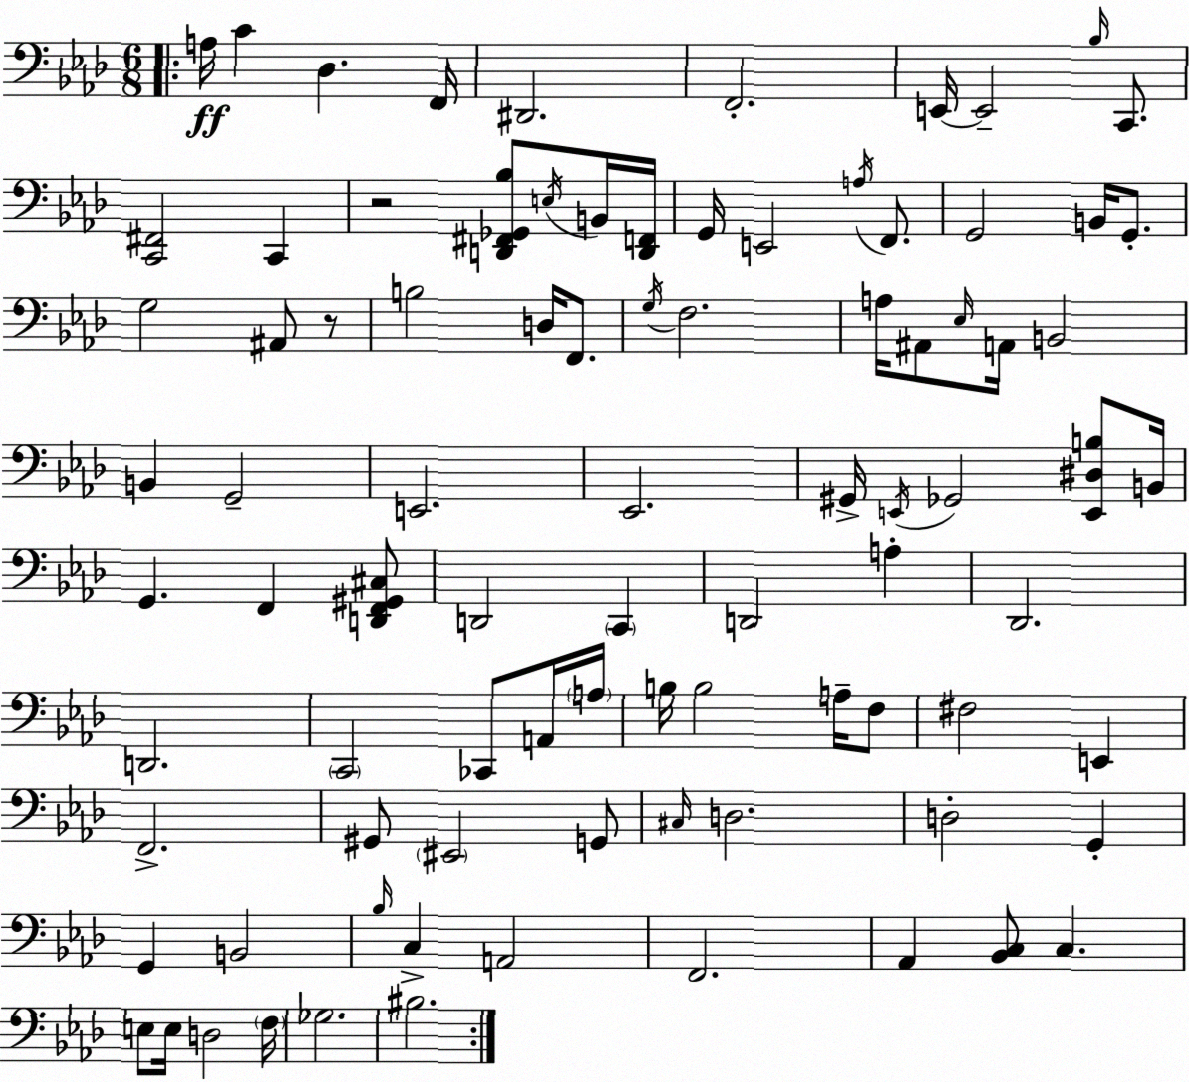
X:1
T:
M:6/8
L:1/8
K:Ab clef=bass
|: !ff!=A,/2 C2 D,3 F,,/2 | ^D,,6 | .F,,6 | =E,,/2- !tenuto!=E,,4 {B,/2} C,,3/2 |
[C,,^F,,]4 C,,2 | z4 [=D,,^F,,_G,,B,] {/=E,/2} =B,,/2 [=D,,=F,,]/2 | G,,/2 =E,,4 {/=A,/2} F,,3/2 | G,,4 =B,,/2 .G,,3/2 |
G,4 ^A,, z | =B,4 =D,/2 F,,3/2 | {/G,/2} F,6 | =A,/2 ^A,, {E,/2} =A,,/2 =B,,4 |
=B,,2 !tenuto!G,,4 | =E,,6 | E,,6 | !accent!^G,,/2 {/=E,,/2} _G,,4 [=E,,^D,=B,] =B,,/2 |
G,,3 F,,2 [=D,,F,,^G,,^C,] | =D,,4 C,,2 | =D,,4 .=A,2 | D,,6 |
=D,,6 | C,,4 _C,, =A,,/2 =A,/2 | =B,/2 =B,4 !tenuto!=A,/2 F, | ^F,4 =E,,2 |
!accent!F,,6 | ^G,, ^E,,4 =G,, | {^C,/2} =D,6 | .=D,4 .G,,2 |
G,,2 =B,,4 | {B,/2} !accent!C,2 =A,,4 | F,,6 | A,,2 [B,,C,] C,3 |
=E, =E,/2 =D,4 F,/2 | _G,6 | ^B,6 :|